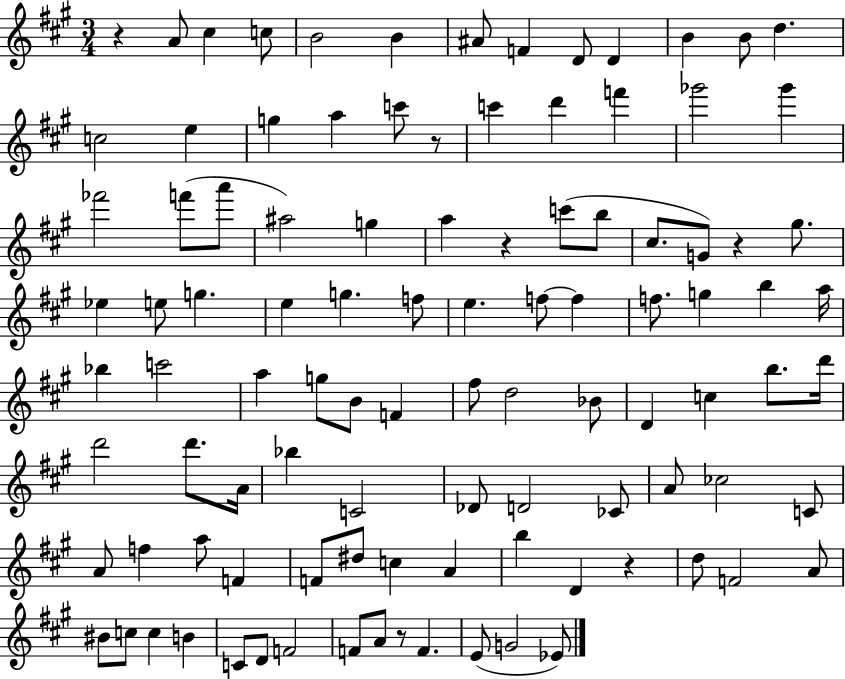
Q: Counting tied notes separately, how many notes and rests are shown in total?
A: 102